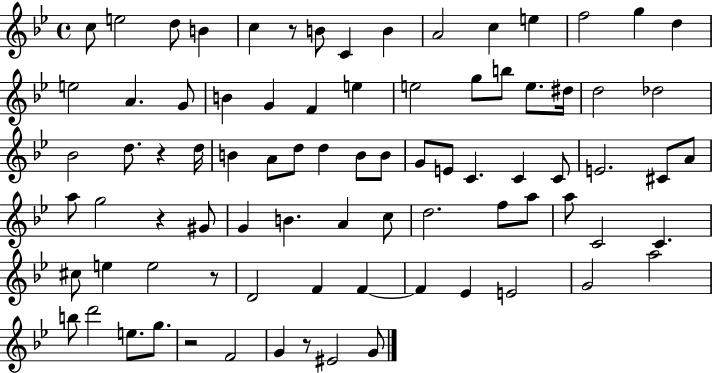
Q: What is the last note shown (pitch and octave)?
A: G4